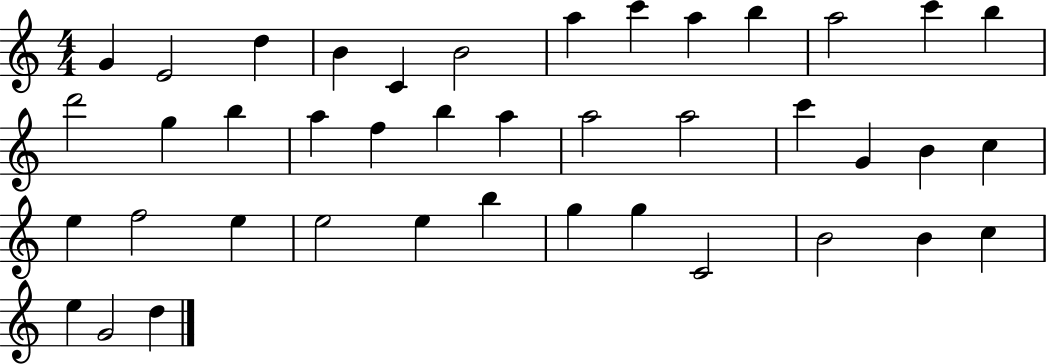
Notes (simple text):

G4/q E4/h D5/q B4/q C4/q B4/h A5/q C6/q A5/q B5/q A5/h C6/q B5/q D6/h G5/q B5/q A5/q F5/q B5/q A5/q A5/h A5/h C6/q G4/q B4/q C5/q E5/q F5/h E5/q E5/h E5/q B5/q G5/q G5/q C4/h B4/h B4/q C5/q E5/q G4/h D5/q